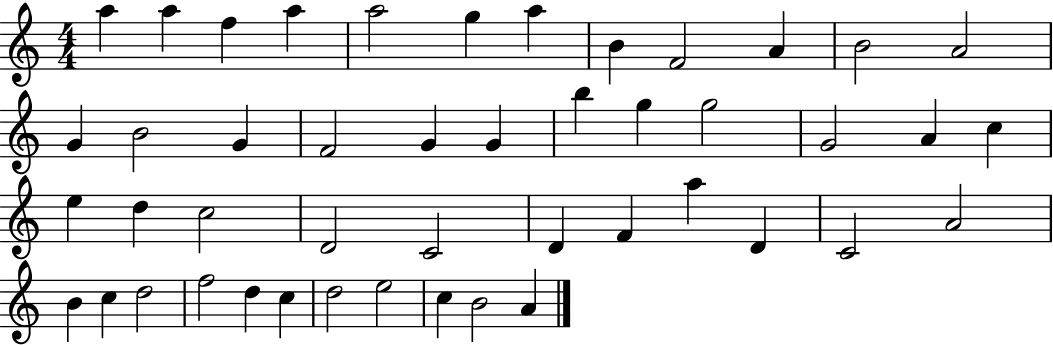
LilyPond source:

{
  \clef treble
  \numericTimeSignature
  \time 4/4
  \key c \major
  a''4 a''4 f''4 a''4 | a''2 g''4 a''4 | b'4 f'2 a'4 | b'2 a'2 | \break g'4 b'2 g'4 | f'2 g'4 g'4 | b''4 g''4 g''2 | g'2 a'4 c''4 | \break e''4 d''4 c''2 | d'2 c'2 | d'4 f'4 a''4 d'4 | c'2 a'2 | \break b'4 c''4 d''2 | f''2 d''4 c''4 | d''2 e''2 | c''4 b'2 a'4 | \break \bar "|."
}